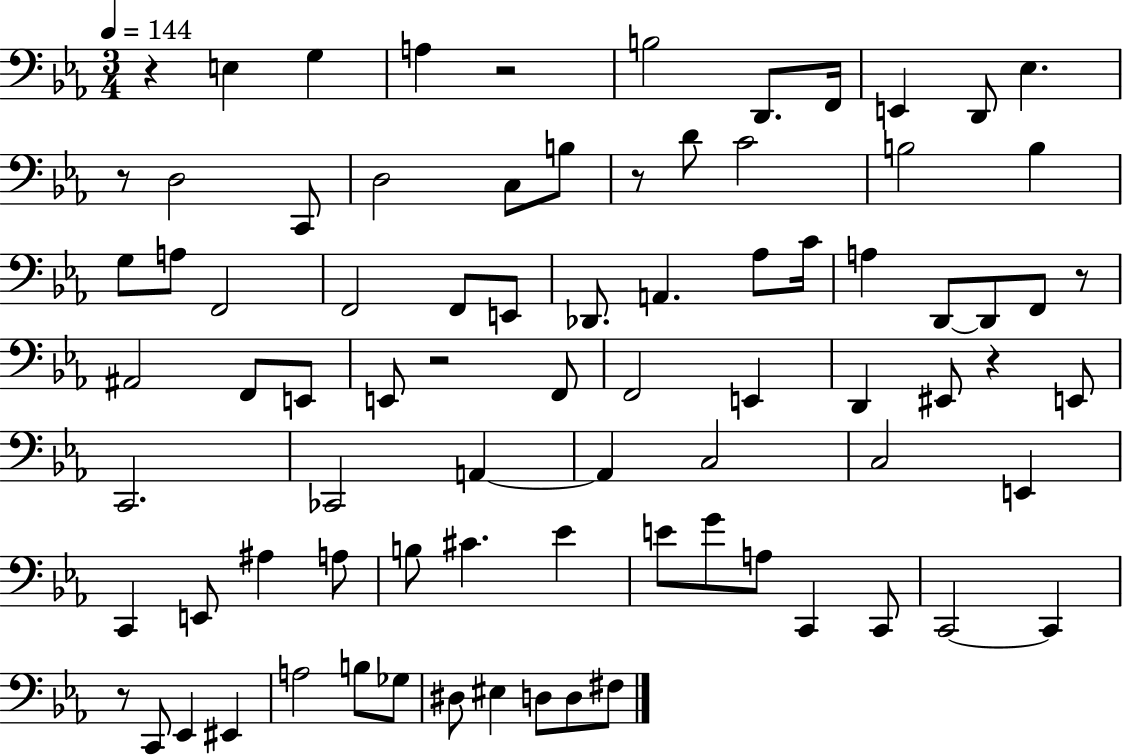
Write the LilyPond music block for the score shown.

{
  \clef bass
  \numericTimeSignature
  \time 3/4
  \key ees \major
  \tempo 4 = 144
  r4 e4 g4 | a4 r2 | b2 d,8. f,16 | e,4 d,8 ees4. | \break r8 d2 c,8 | d2 c8 b8 | r8 d'8 c'2 | b2 b4 | \break g8 a8 f,2 | f,2 f,8 e,8 | des,8. a,4. aes8 c'16 | a4 d,8~ d,8 f,8 r8 | \break ais,2 f,8 e,8 | e,8 r2 f,8 | f,2 e,4 | d,4 eis,8 r4 e,8 | \break c,2. | ces,2 a,4~ | a,4 c2 | c2 e,4 | \break c,4 e,8 ais4 a8 | b8 cis'4. ees'4 | e'8 g'8 a8 c,4 c,8 | c,2~ c,4 | \break r8 c,8 ees,4 eis,4 | a2 b8 ges8 | dis8 eis4 d8 d8 fis8 | \bar "|."
}